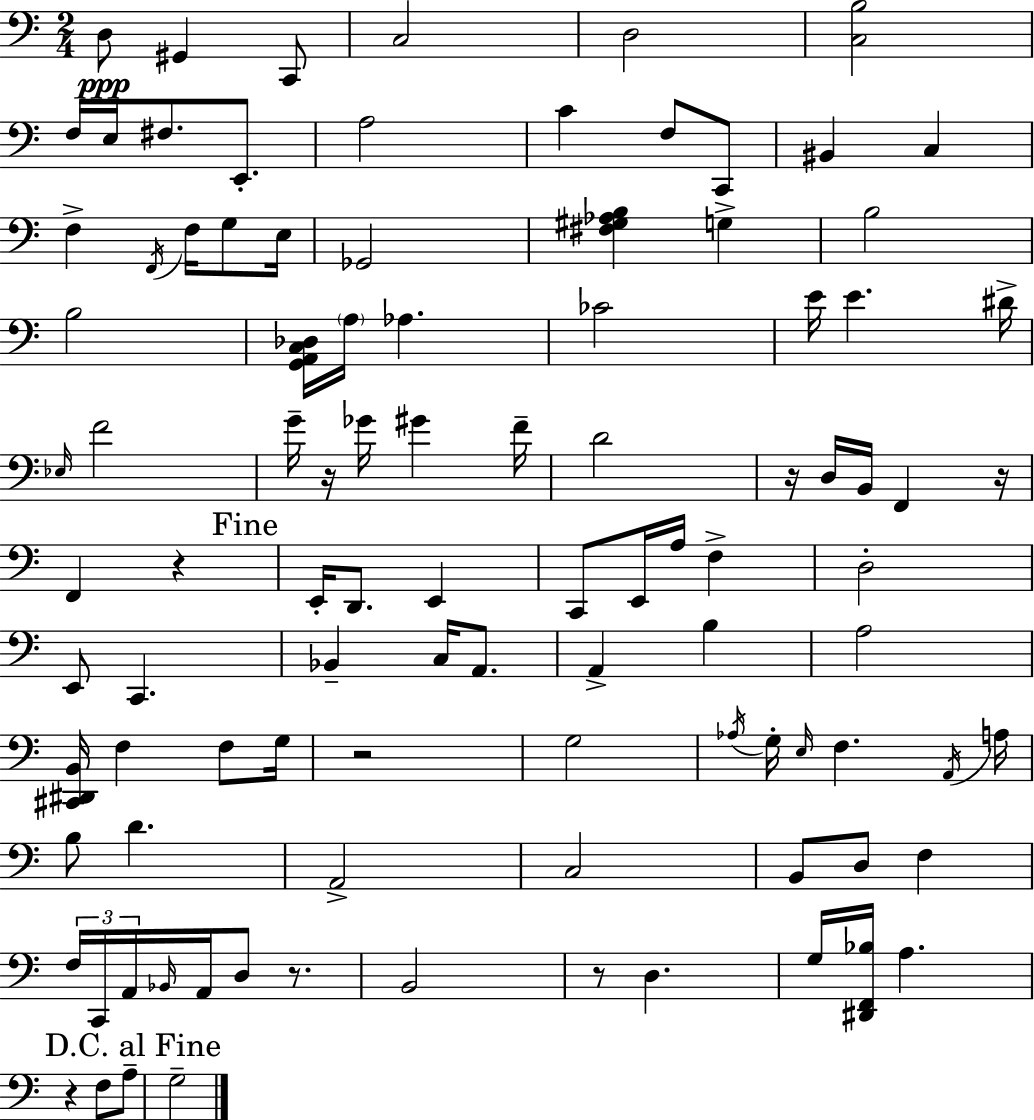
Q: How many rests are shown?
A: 8